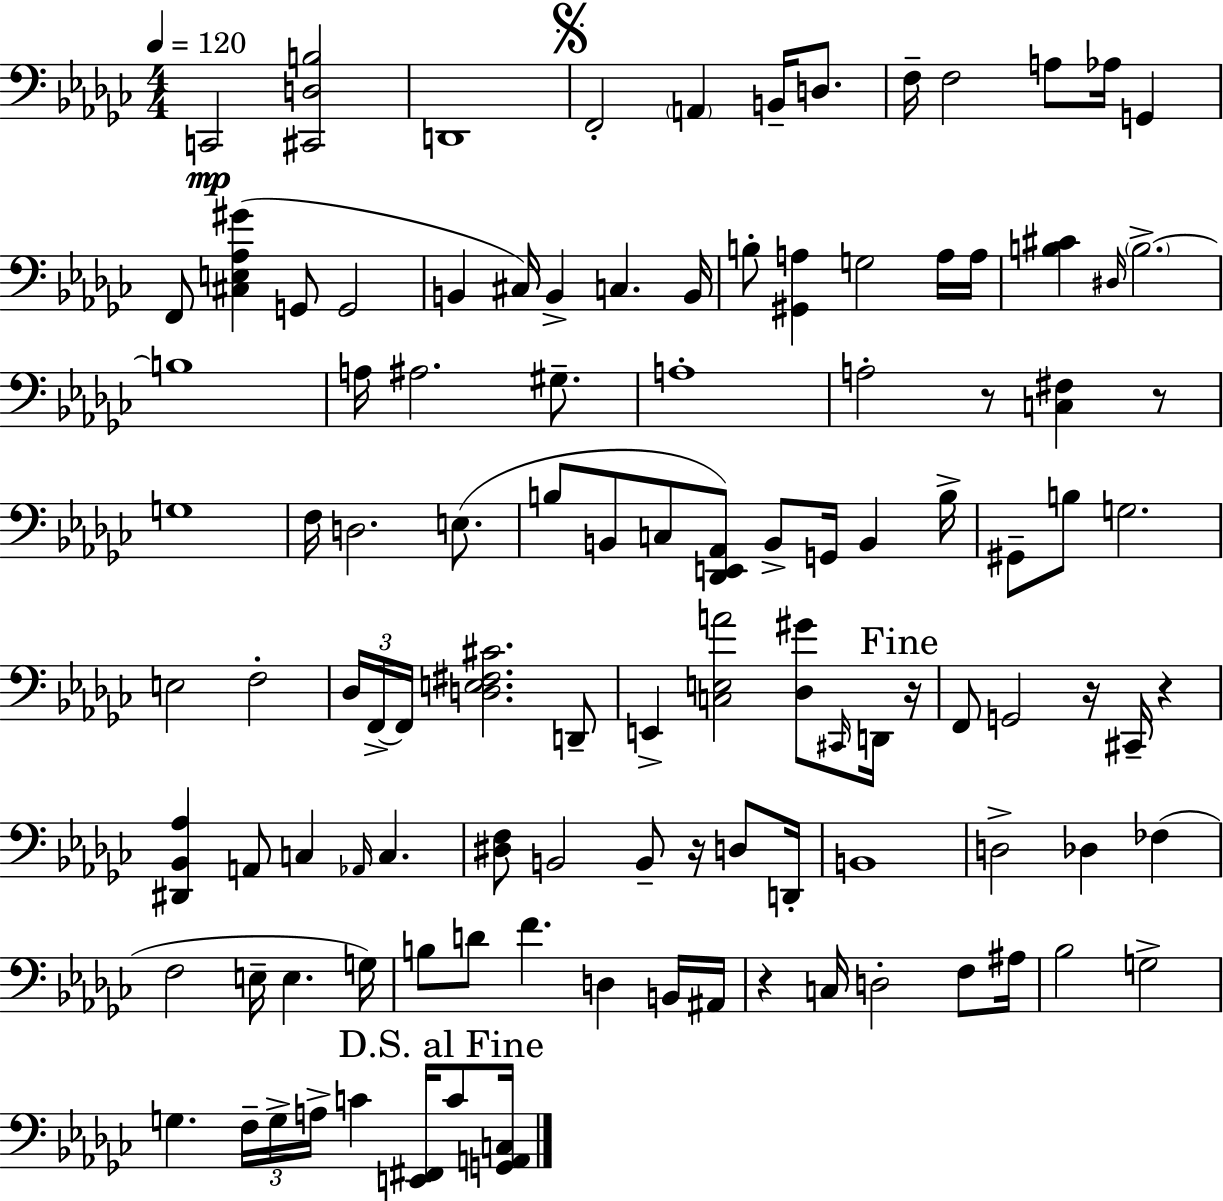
C2/h [C#2,D3,B3]/h D2/w F2/h A2/q B2/s D3/e. F3/s F3/h A3/e Ab3/s G2/q F2/e [C#3,E3,Ab3,G#4]/q G2/e G2/h B2/q C#3/s B2/q C3/q. B2/s B3/e [G#2,A3]/q G3/h A3/s A3/s [B3,C#4]/q {D#3/s} B3/h. B3/w A3/s A#3/h. G#3/e. A3/w A3/h R/e [C3,F#3]/q R/e G3/w F3/s D3/h. E3/e. B3/e B2/e C3/e [Db2,E2,Ab2]/e B2/e G2/s B2/q B3/s G#2/e B3/e G3/h. E3/h F3/h 3(Db3/s F2/s F2/s) [D3,E3,F#3,C#4]/h. D2/e E2/q [C3,E3,A4]/h [Db3,G#4]/e {C#2/s} D2/s R/s F2/e G2/h R/s C#2/s R/q [D#2,Bb2,Ab3]/q A2/e C3/q {Ab2/s} C3/q. [D#3,F3]/e B2/h B2/e R/s D3/e D2/s B2/w D3/h Db3/q Fb3/q F3/h E3/s E3/q. G3/s B3/e D4/e F4/q. D3/q B2/s A#2/s R/q C3/s D3/h F3/e A#3/s Bb3/h G3/h G3/q. 3(F3/s G3/s A3/s) C4/q [E2,F#2]/s C4/e [G2,A2,C3]/s